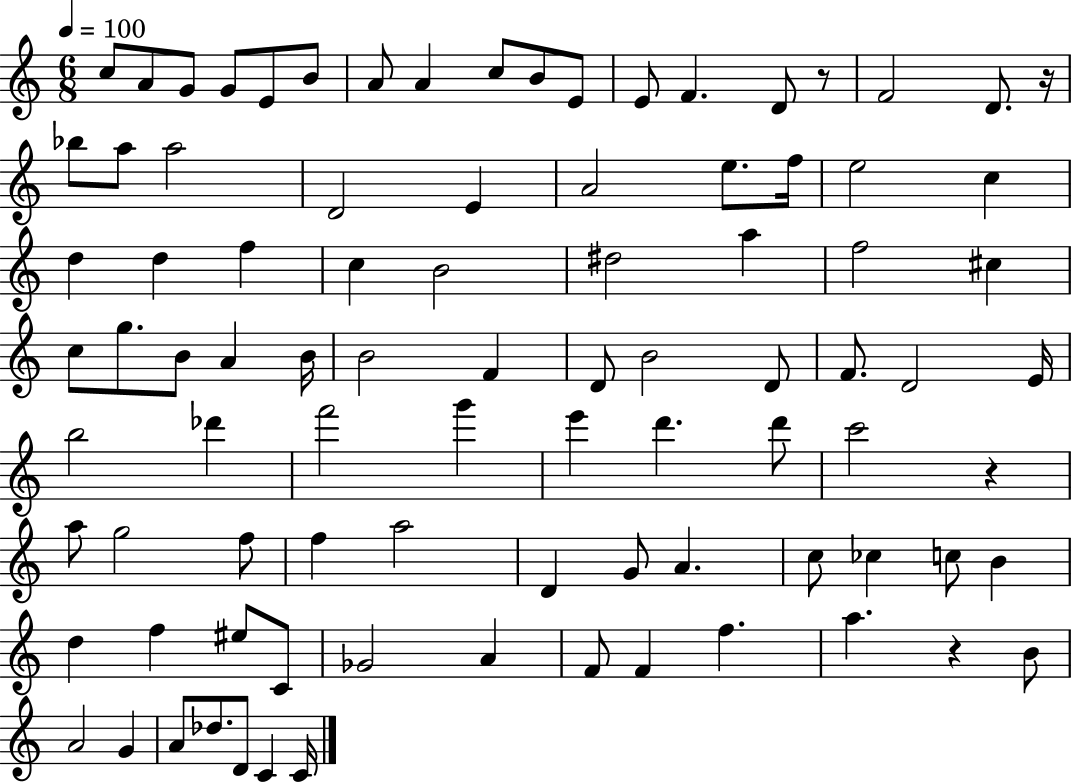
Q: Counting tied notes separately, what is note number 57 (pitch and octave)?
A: A5